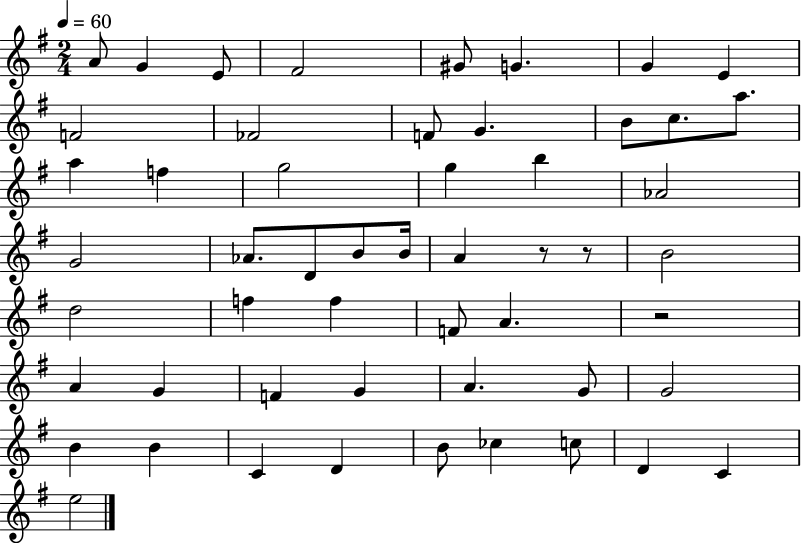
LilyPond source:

{
  \clef treble
  \numericTimeSignature
  \time 2/4
  \key g \major
  \tempo 4 = 60
  a'8 g'4 e'8 | fis'2 | gis'8 g'4. | g'4 e'4 | \break f'2 | fes'2 | f'8 g'4. | b'8 c''8. a''8. | \break a''4 f''4 | g''2 | g''4 b''4 | aes'2 | \break g'2 | aes'8. d'8 b'8 b'16 | a'4 r8 r8 | b'2 | \break d''2 | f''4 f''4 | f'8 a'4. | r2 | \break a'4 g'4 | f'4 g'4 | a'4. g'8 | g'2 | \break b'4 b'4 | c'4 d'4 | b'8 ces''4 c''8 | d'4 c'4 | \break e''2 | \bar "|."
}